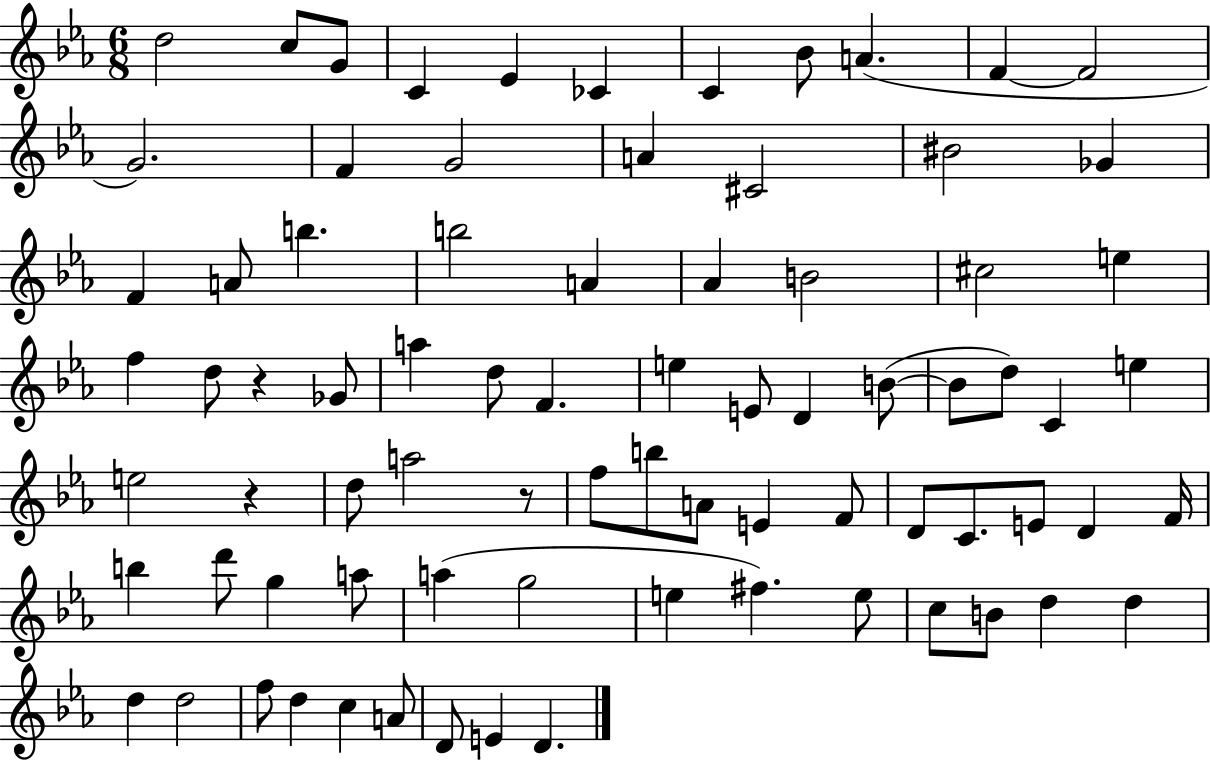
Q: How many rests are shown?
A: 3